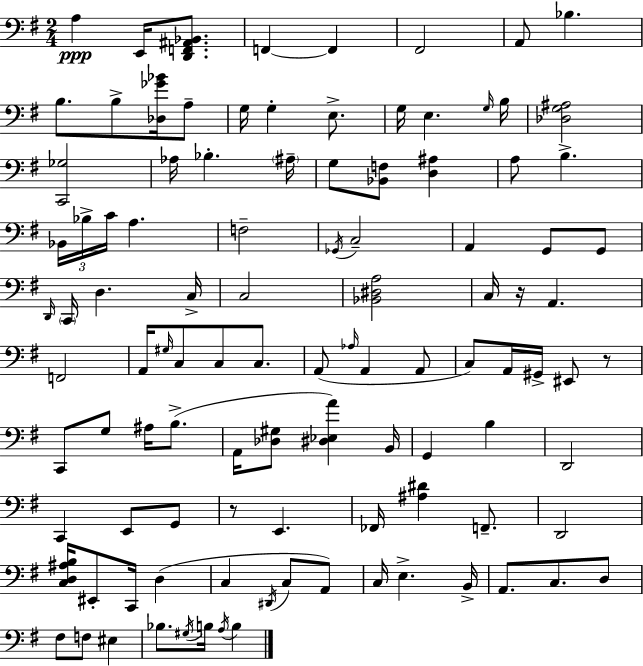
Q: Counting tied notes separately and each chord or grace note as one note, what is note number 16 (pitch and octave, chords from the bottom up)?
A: G3